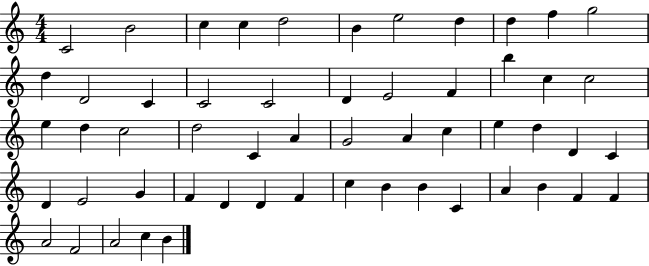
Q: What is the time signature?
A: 4/4